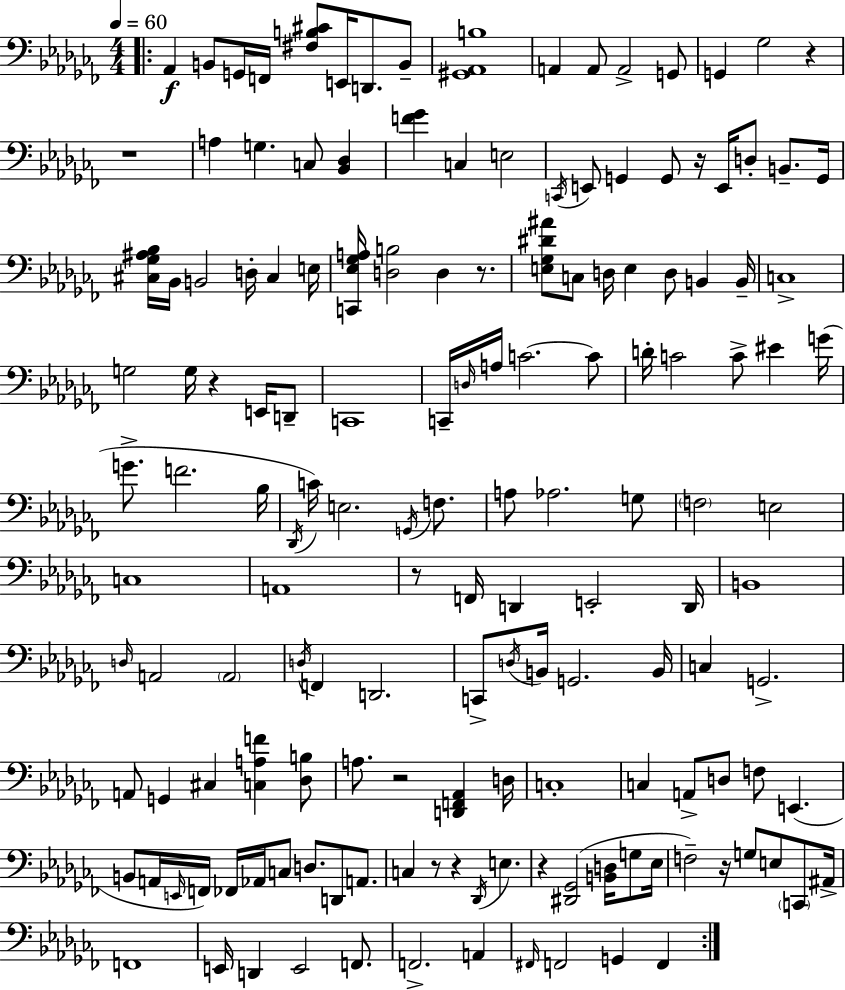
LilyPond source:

{
  \clef bass
  \numericTimeSignature
  \time 4/4
  \key aes \minor
  \tempo 4 = 60
  \repeat volta 2 { \bar ".|:" aes,4\f b,8 g,16 f,16 <fis b cis'>8 e,16 d,8. b,8-- | <gis, aes, b>1 | a,4 a,8 a,2-> g,8 | g,4 ges2 r4 | \break r1 | a4 g4. c8 <bes, des>4 | <f' ges'>4 c4 e2 | \acciaccatura { c,16 } e,8 g,4 g,8 r16 e,16 d8-. b,8.-- g,16 | \break <cis ges ais bes>16 bes,16 b,2 d16-. cis4 e16 | <c, ees ges a>16 <d b>2 d4 r8. | <e ges dis' ais'>8 c8 d16 e4 d8 b,4 b,16-- | c1-> | \break g2 g16 r4 e,16 d,8-- | c,1 | c,16-- \grace { d16 } a16 c'2.~ c'8 | d'16-. c'2 c'8-> eis'4 g'16( | \break g'8.-> f'2. bes16 | \acciaccatura { des,16 } c'16) e2. \acciaccatura { g,16 } f8. | a8 aes2. g8 | \parenthesize f2 e2 | \break c1 | a,1 | r8 f,16 d,4 e,2-. d,16 | b,1 | \break \grace { d16 } a,2 \parenthesize a,2 | \acciaccatura { d16 } f,4 d,2. | c,8-> \acciaccatura { d16 } b,16 g,2. b,16 | c4 g,2.-> | \break a,8 g,4 cis4 <c a f'>4 <des b>8 | a8. r2 <d, f, aes,>4 d16 | c1-. | c4 a,8-> d8 f8 e,4.( | \break b,8 a,16 \grace { e,16 } f,16) fes,16 aes,16 c8 d8. d,8 a,8. | c4 r8 r4 \acciaccatura { des,16 } e4. | r4 <dis, ges,>2( <b, d>16 g8 ees16 | f2--) r16 g8 e8 \parenthesize c,8 ais,16-> | \break f,1 | e,16 d,4 e,2 f,8. | f,2.-> a,4 | \grace { fis,16 } f,2 g,4 f,4 | \break }
}